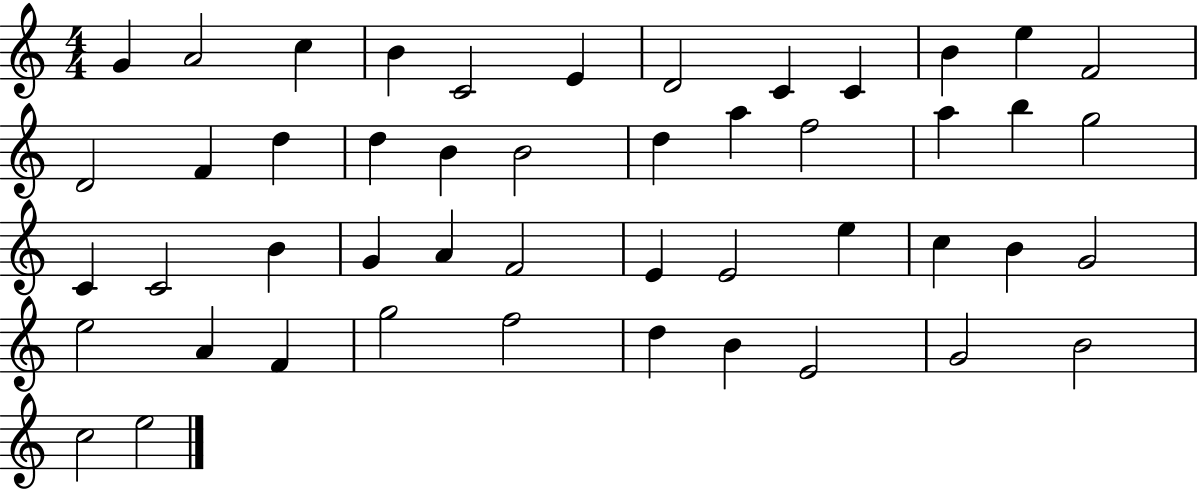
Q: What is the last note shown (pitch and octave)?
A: E5